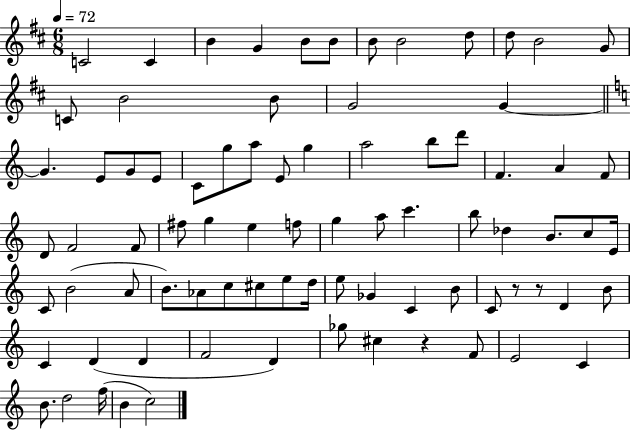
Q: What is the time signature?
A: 6/8